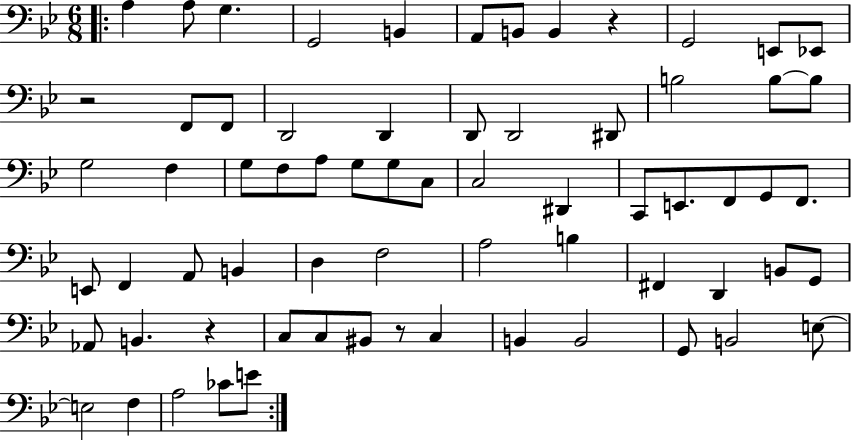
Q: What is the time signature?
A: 6/8